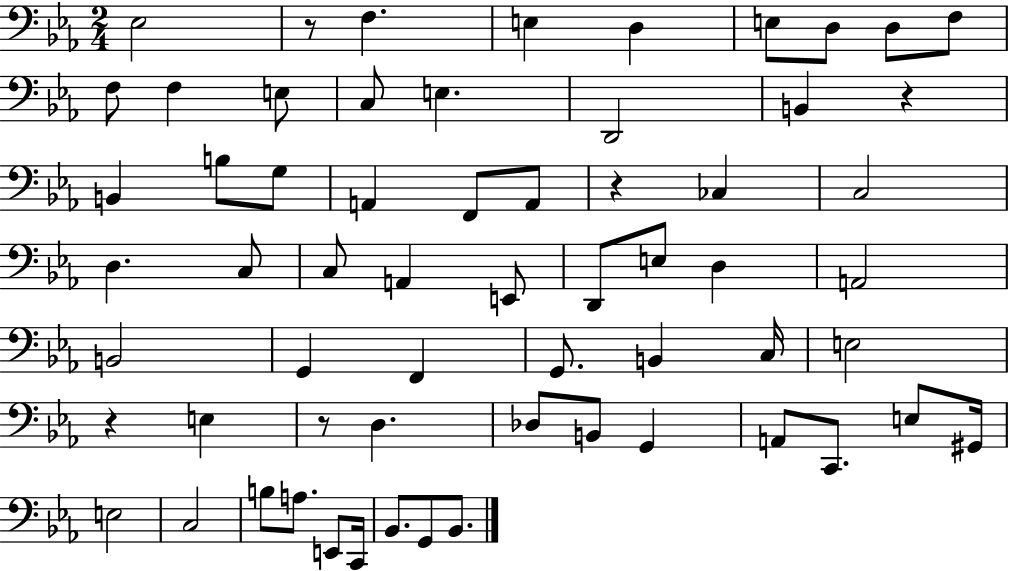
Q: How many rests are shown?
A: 5